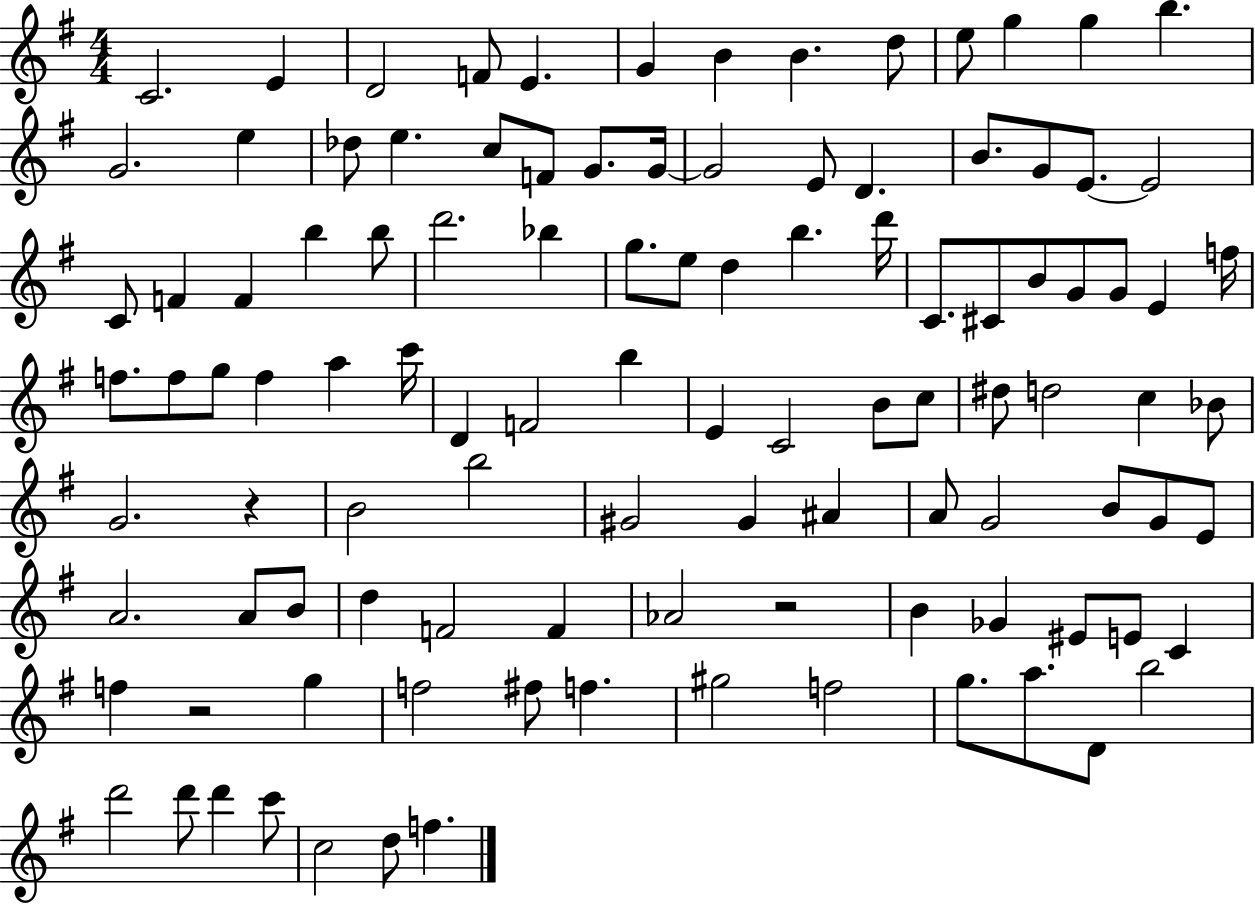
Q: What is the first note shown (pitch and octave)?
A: C4